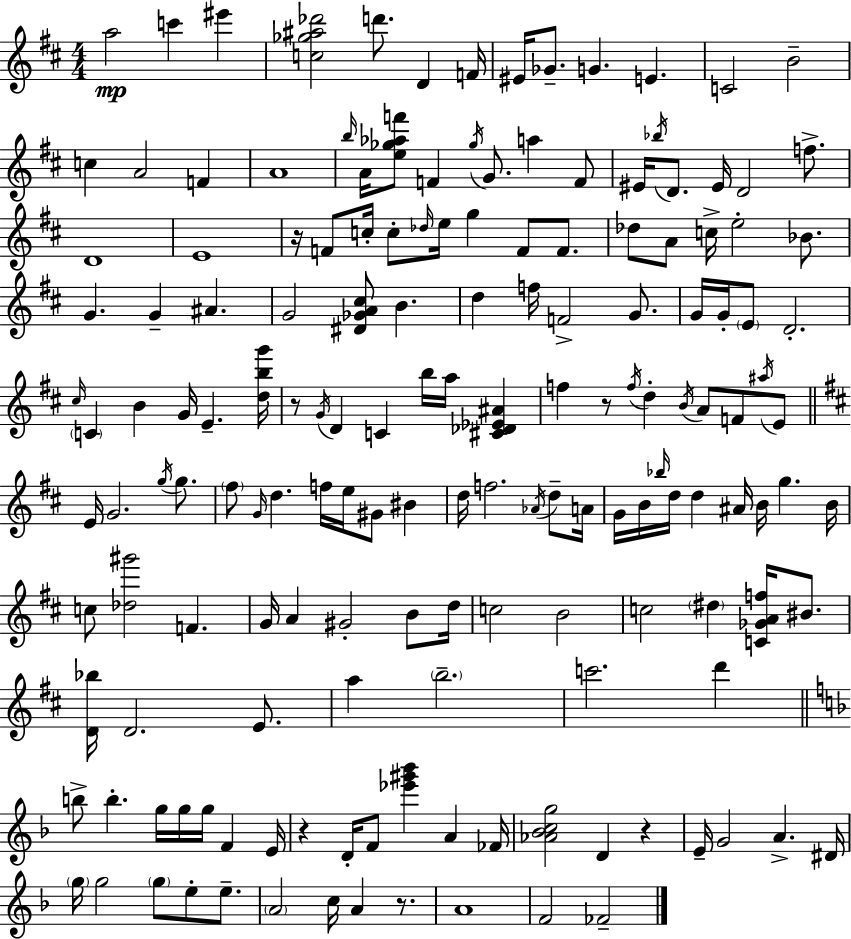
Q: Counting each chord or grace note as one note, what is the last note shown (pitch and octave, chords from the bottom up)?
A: Fb4